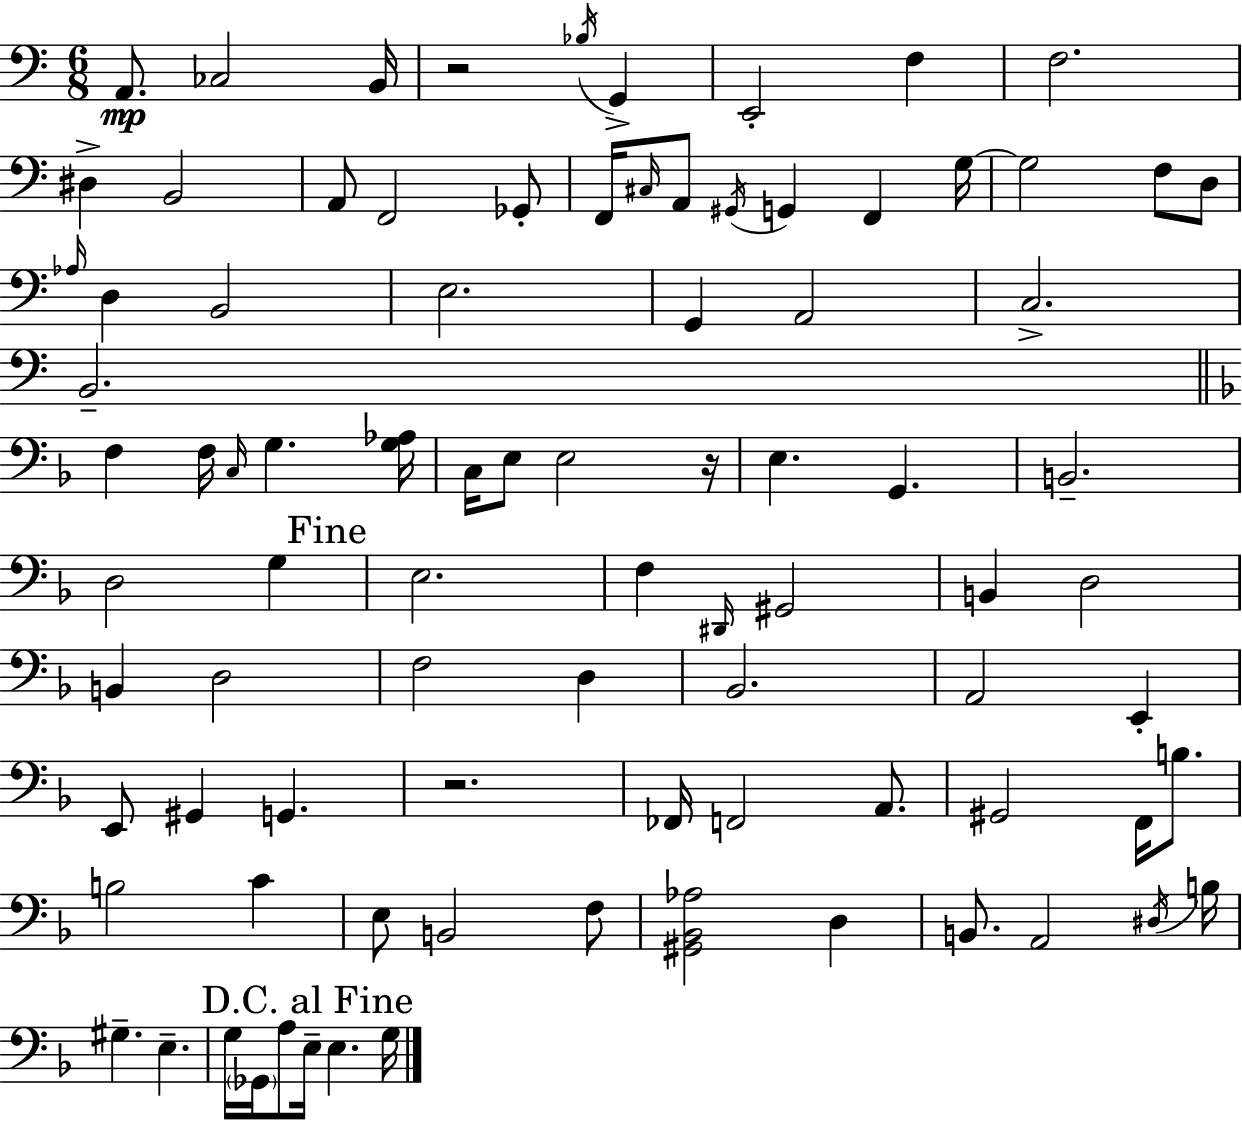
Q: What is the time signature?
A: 6/8